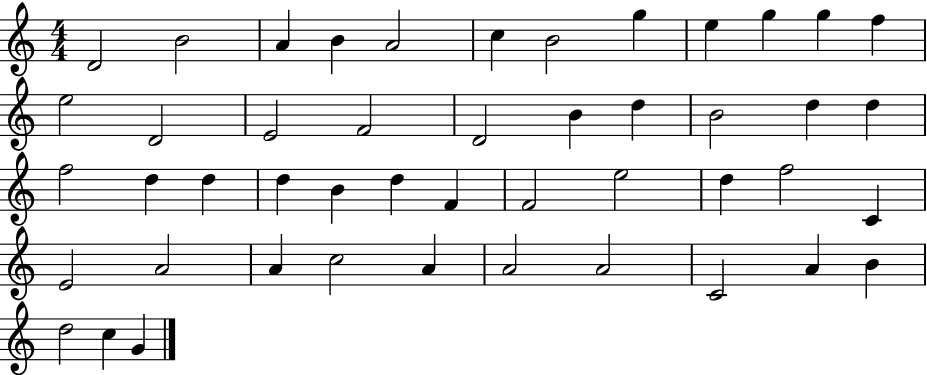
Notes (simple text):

D4/h B4/h A4/q B4/q A4/h C5/q B4/h G5/q E5/q G5/q G5/q F5/q E5/h D4/h E4/h F4/h D4/h B4/q D5/q B4/h D5/q D5/q F5/h D5/q D5/q D5/q B4/q D5/q F4/q F4/h E5/h D5/q F5/h C4/q E4/h A4/h A4/q C5/h A4/q A4/h A4/h C4/h A4/q B4/q D5/h C5/q G4/q